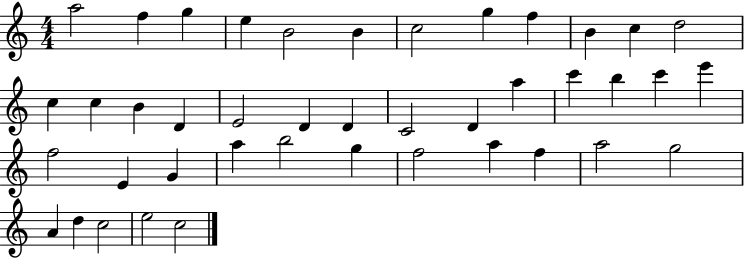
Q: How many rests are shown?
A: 0